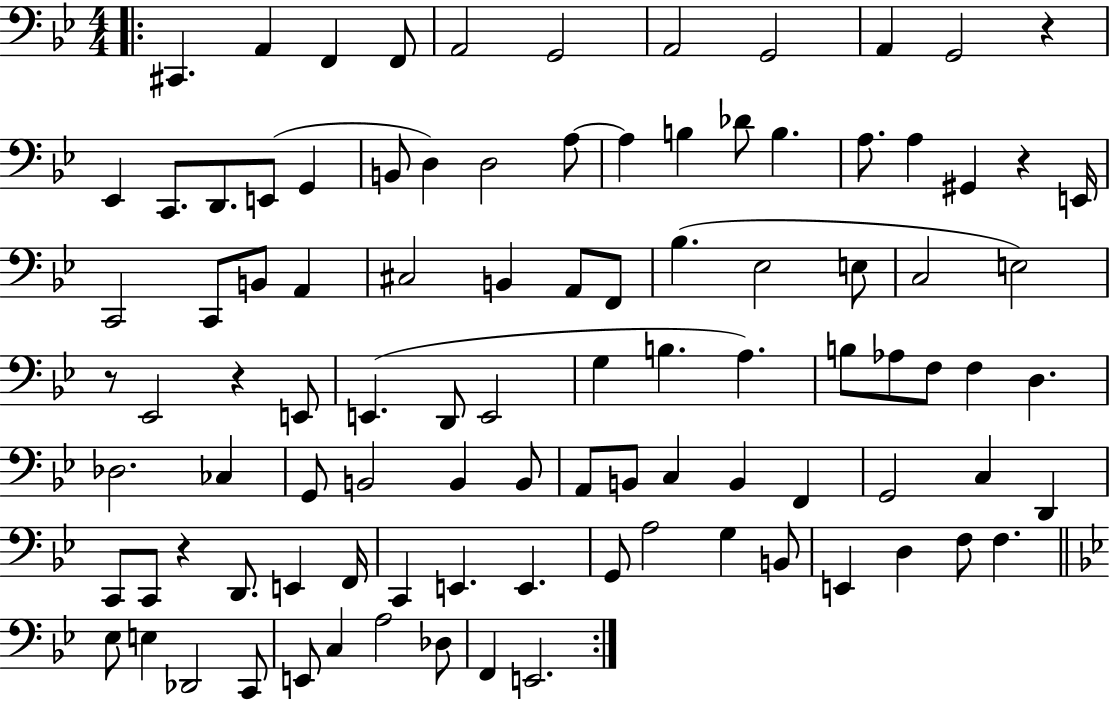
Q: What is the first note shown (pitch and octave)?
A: C#2